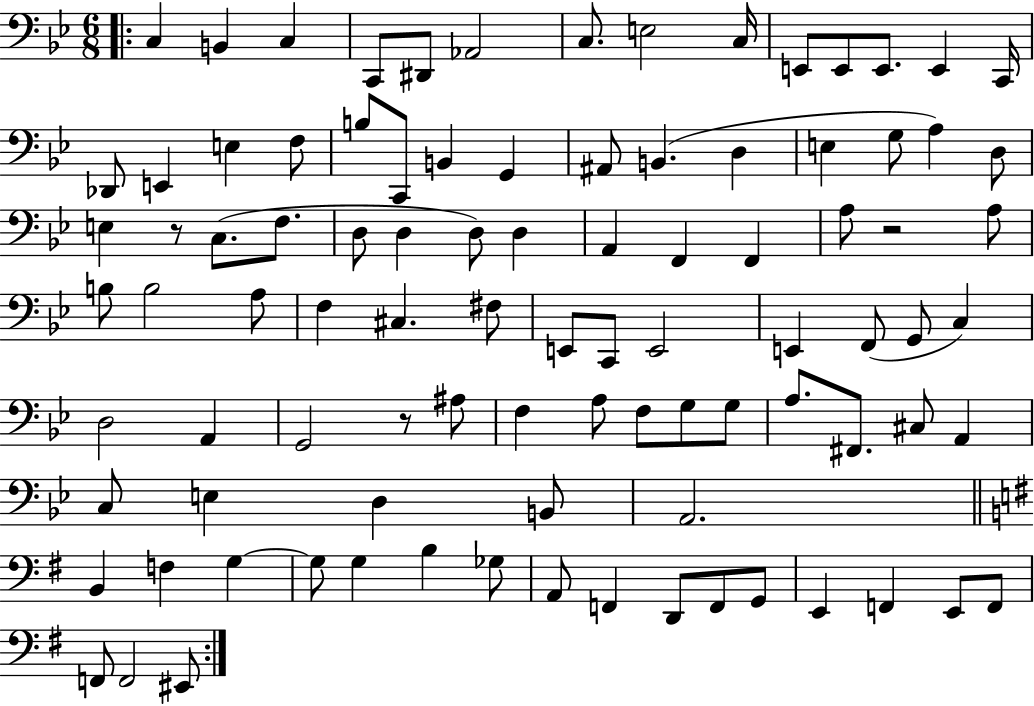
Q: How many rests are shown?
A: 3